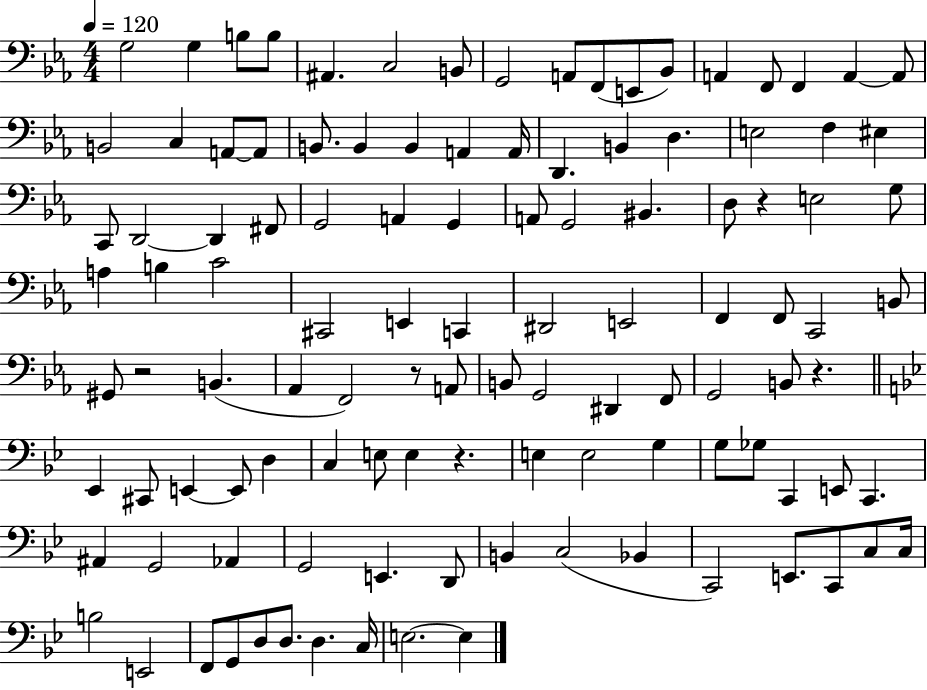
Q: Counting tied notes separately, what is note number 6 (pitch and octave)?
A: C3